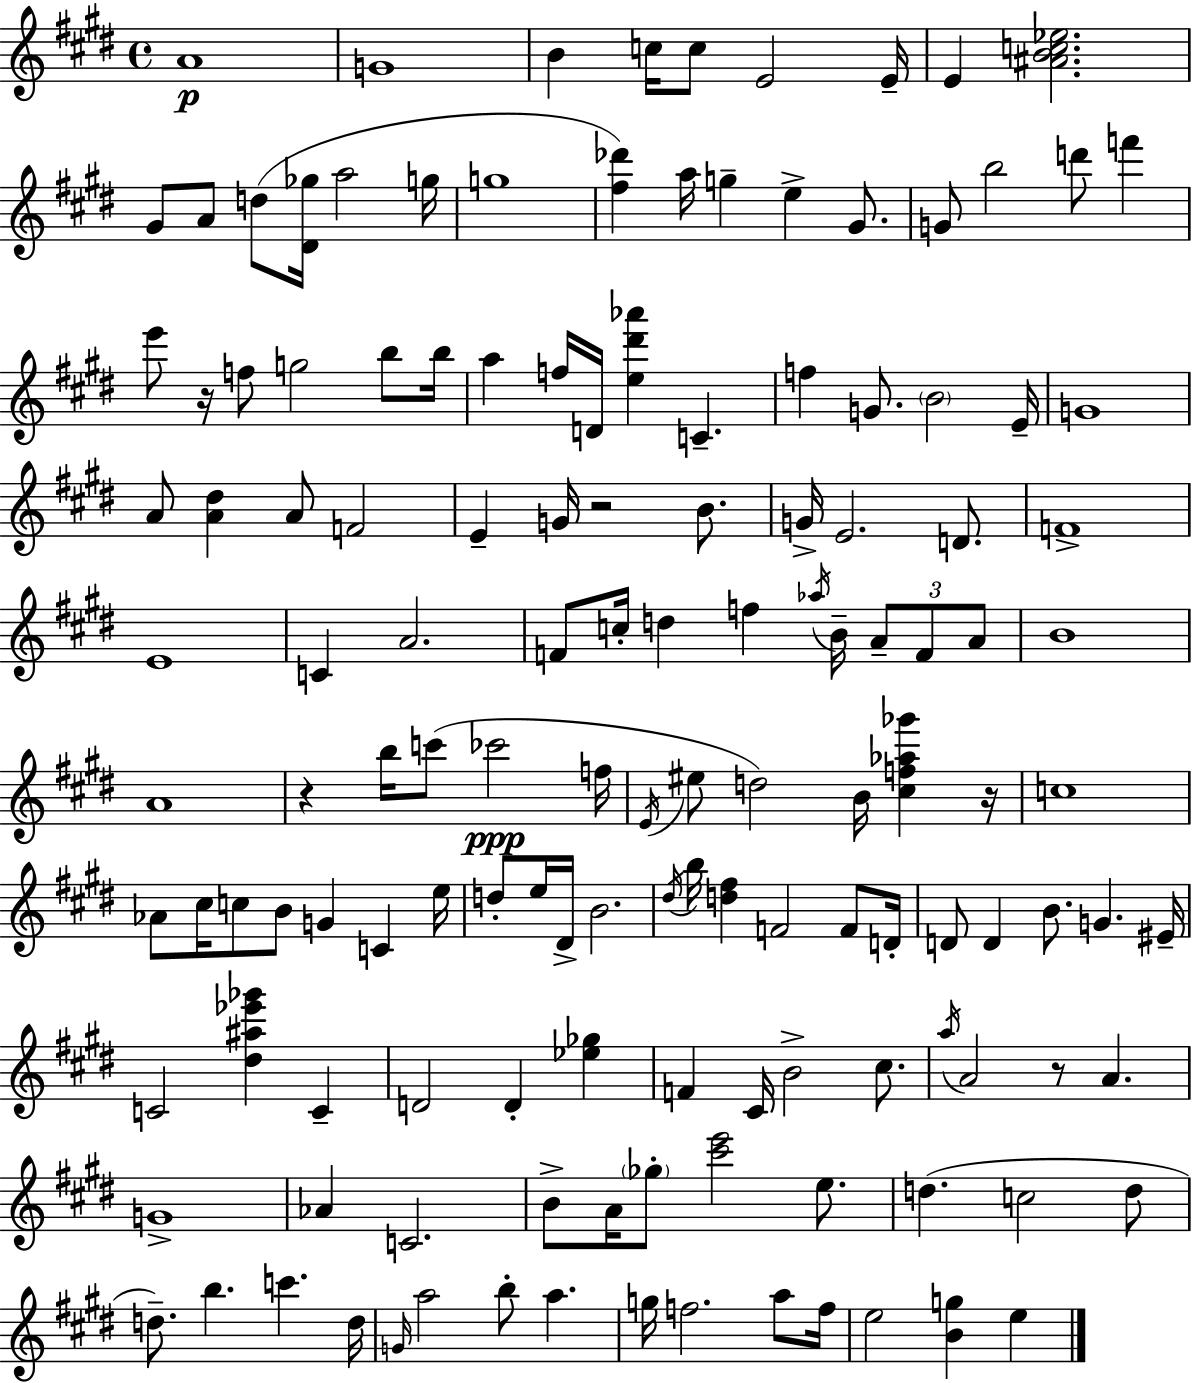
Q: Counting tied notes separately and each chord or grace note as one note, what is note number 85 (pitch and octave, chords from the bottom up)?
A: D#4